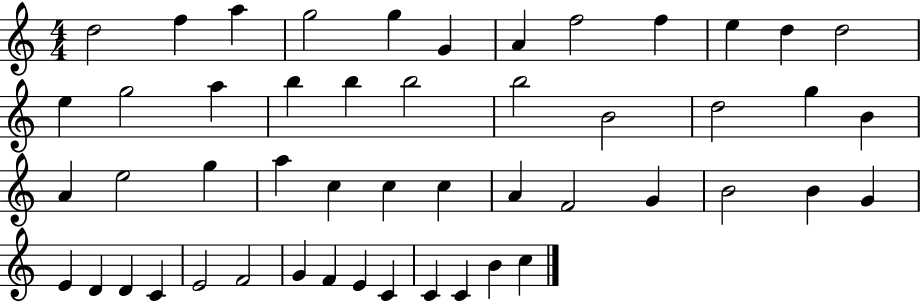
X:1
T:
M:4/4
L:1/8
K:C
d4 f2 a2 | g4 g2 G2 | A2 f4 f2 | e2 d2 d4 |
e2 g4 a2 | b2 b2 b4 | b4 B4 | d4 g2 B2 |
A2 e4 g2 | a2 c2 c2 c2 | A2 F4 G2 | B4 B2 G2 |
E2 D2 D2 C2 | E4 F4 | G2 F2 E2 C2 | C2 C2 B2 c2 |]